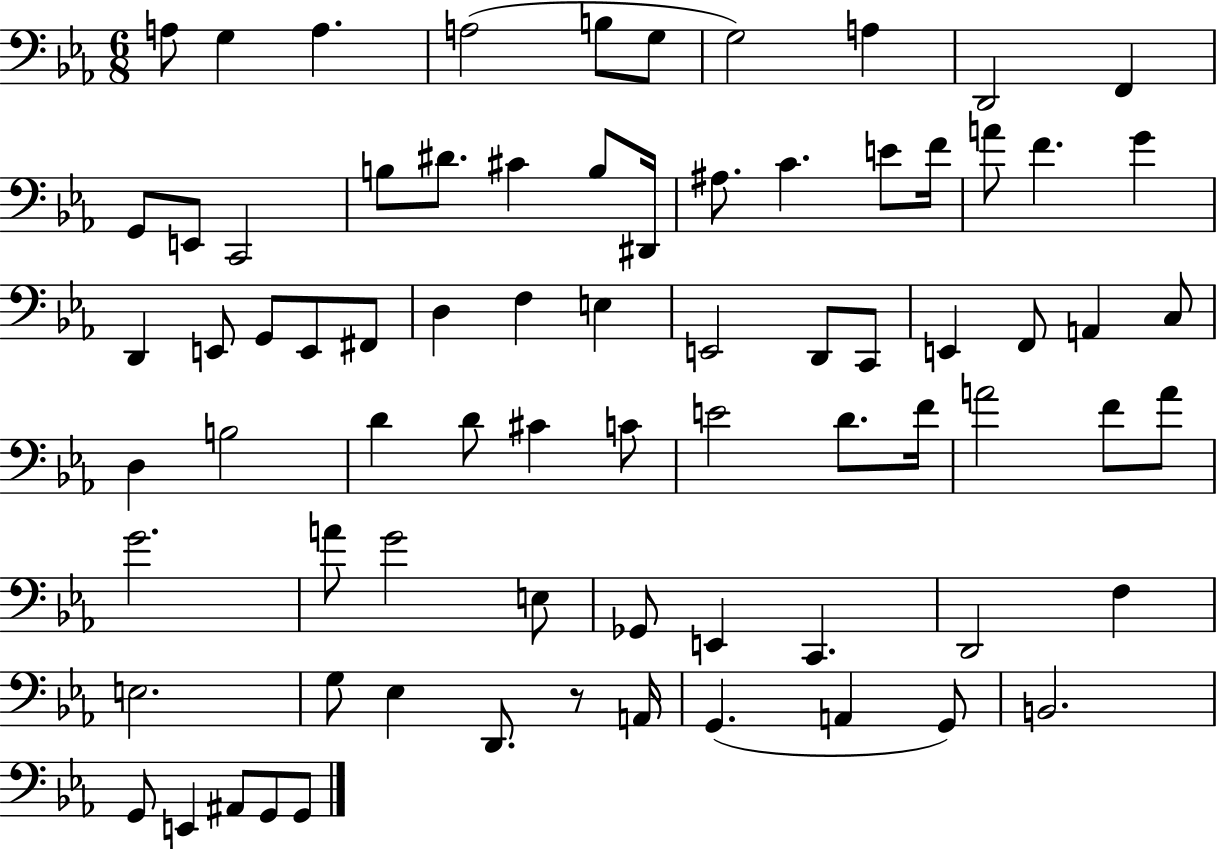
A3/e G3/q A3/q. A3/h B3/e G3/e G3/h A3/q D2/h F2/q G2/e E2/e C2/h B3/e D#4/e. C#4/q B3/e D#2/s A#3/e. C4/q. E4/e F4/s A4/e F4/q. G4/q D2/q E2/e G2/e E2/e F#2/e D3/q F3/q E3/q E2/h D2/e C2/e E2/q F2/e A2/q C3/e D3/q B3/h D4/q D4/e C#4/q C4/e E4/h D4/e. F4/s A4/h F4/e A4/e G4/h. A4/e G4/h E3/e Gb2/e E2/q C2/q. D2/h F3/q E3/h. G3/e Eb3/q D2/e. R/e A2/s G2/q. A2/q G2/e B2/h. G2/e E2/q A#2/e G2/e G2/e